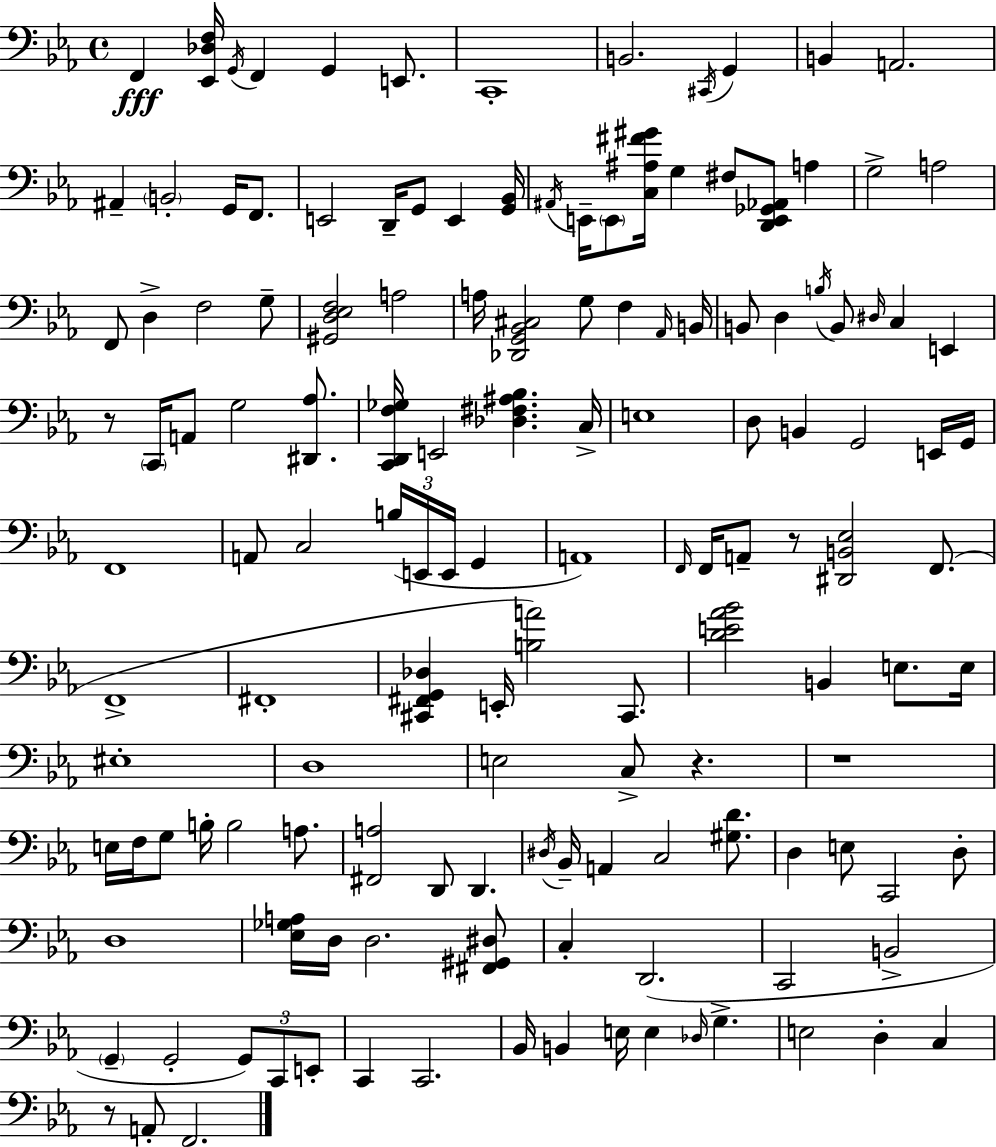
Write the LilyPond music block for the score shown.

{
  \clef bass
  \time 4/4
  \defaultTimeSignature
  \key ees \major
  f,4\fff <ees, des f>16 \acciaccatura { g,16 } f,4 g,4 e,8. | c,1-. | b,2. \acciaccatura { cis,16 } g,4 | b,4 a,2. | \break ais,4-- \parenthesize b,2-. g,16 f,8. | e,2 d,16-- g,8 e,4 <g, bes,>16 | \acciaccatura { ais,16 } e,16-- \parenthesize e,8 <c ais fis' gis'>16 g4 fis8 <d, e, ges, aes,>8 a4 | g2-> a2 | \break f,8 d4-> f2 g8-- | <gis, d ees f>2 a2 | a16 <des, g, bes, cis>2 g8 f4 \grace { aes,16 } b,16 | b,8 d4 \acciaccatura { b16 } b,8 \grace { dis16 } c4 e,4 | \break r8 \parenthesize c,16 a,8 g2 <dis, aes>8. | <c, d, f ges>16 e,2 <des fis ais bes>4. c16-> | e1 | d8 b,4 g,2 e,16 g,16 | \break f,1 | a,8 c2 \tuplet 3/2 { b16( e,16 e,16 } g,4 | a,1) | \grace { f,16 } f,16 a,8-- r8 <dis, b, ees>2 f,8.( | \break f,1-> | fis,1-. | <cis, fis, g, des>4 e,16-. <b a'>2) cis,8. | <d' e' aes' bes'>2 b,4 e8. e16 | \break eis1-. | d1 | e2 c8-> r4. | r1 | \break e16 f16 g8 b16-. b2 a8. | <fis, a>2 d,8 d,4. | \acciaccatura { dis16 } bes,16-- a,4 c2 <gis d'>8. | d4 e8 c,2 d8-. | \break d1 | <ees ges a>16 d16 d2. <fis, gis, dis>8 | c4-. d,2.( | c,2 b,2-> | \break \parenthesize g,4-- g,2-. \tuplet 3/2 { g,8) c,8 e,8-. } | c,4 c,2. | bes,16 b,4 e16 e4 \grace { des16 } g4.-> | e2 d4-. c4 | \break r8 a,8-. f,2. | \bar "|."
}